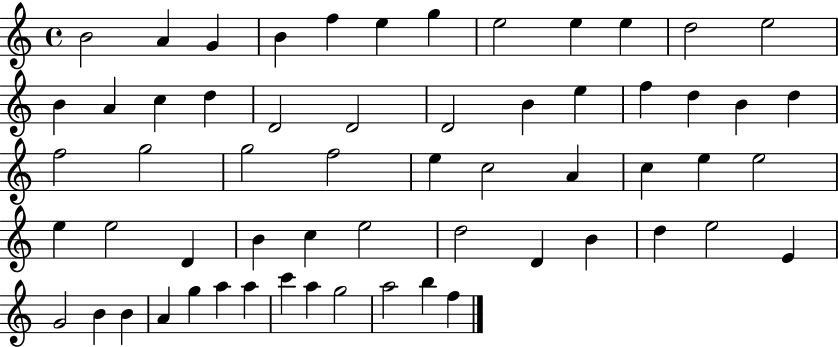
{
  \clef treble
  \time 4/4
  \defaultTimeSignature
  \key c \major
  b'2 a'4 g'4 | b'4 f''4 e''4 g''4 | e''2 e''4 e''4 | d''2 e''2 | \break b'4 a'4 c''4 d''4 | d'2 d'2 | d'2 b'4 e''4 | f''4 d''4 b'4 d''4 | \break f''2 g''2 | g''2 f''2 | e''4 c''2 a'4 | c''4 e''4 e''2 | \break e''4 e''2 d'4 | b'4 c''4 e''2 | d''2 d'4 b'4 | d''4 e''2 e'4 | \break g'2 b'4 b'4 | a'4 g''4 a''4 a''4 | c'''4 a''4 g''2 | a''2 b''4 f''4 | \break \bar "|."
}